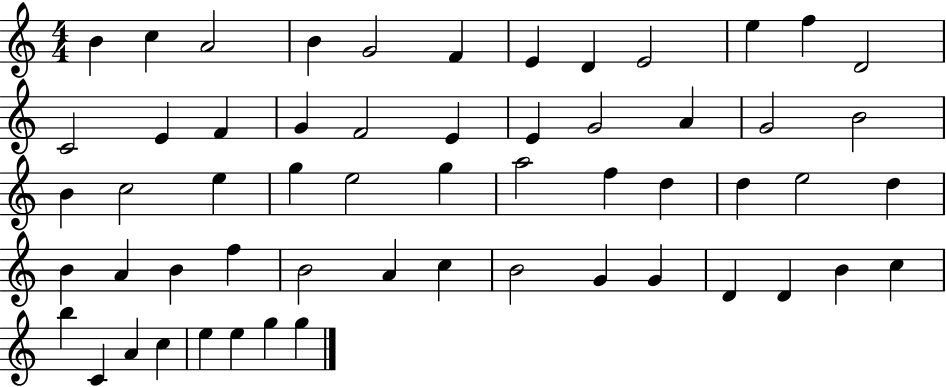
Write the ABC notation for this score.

X:1
T:
M:4/4
L:1/8
K:C
B2 c2 A4 | B2 G4 F2 | E2 D2 E4 | e2 f2 D4 |
C4 E2 F2 | G2 F4 E2 | E2 G4 A2 | G4 B4 |
B2 c4 e2 | g2 e4 g2 | a4 f2 d2 | d2 e4 d2 |
B2 A2 B2 f2 | B4 A2 c2 | B4 G2 G2 | D2 D2 B2 c2 |
b2 C2 A2 c2 | e2 e2 g2 g2 |]